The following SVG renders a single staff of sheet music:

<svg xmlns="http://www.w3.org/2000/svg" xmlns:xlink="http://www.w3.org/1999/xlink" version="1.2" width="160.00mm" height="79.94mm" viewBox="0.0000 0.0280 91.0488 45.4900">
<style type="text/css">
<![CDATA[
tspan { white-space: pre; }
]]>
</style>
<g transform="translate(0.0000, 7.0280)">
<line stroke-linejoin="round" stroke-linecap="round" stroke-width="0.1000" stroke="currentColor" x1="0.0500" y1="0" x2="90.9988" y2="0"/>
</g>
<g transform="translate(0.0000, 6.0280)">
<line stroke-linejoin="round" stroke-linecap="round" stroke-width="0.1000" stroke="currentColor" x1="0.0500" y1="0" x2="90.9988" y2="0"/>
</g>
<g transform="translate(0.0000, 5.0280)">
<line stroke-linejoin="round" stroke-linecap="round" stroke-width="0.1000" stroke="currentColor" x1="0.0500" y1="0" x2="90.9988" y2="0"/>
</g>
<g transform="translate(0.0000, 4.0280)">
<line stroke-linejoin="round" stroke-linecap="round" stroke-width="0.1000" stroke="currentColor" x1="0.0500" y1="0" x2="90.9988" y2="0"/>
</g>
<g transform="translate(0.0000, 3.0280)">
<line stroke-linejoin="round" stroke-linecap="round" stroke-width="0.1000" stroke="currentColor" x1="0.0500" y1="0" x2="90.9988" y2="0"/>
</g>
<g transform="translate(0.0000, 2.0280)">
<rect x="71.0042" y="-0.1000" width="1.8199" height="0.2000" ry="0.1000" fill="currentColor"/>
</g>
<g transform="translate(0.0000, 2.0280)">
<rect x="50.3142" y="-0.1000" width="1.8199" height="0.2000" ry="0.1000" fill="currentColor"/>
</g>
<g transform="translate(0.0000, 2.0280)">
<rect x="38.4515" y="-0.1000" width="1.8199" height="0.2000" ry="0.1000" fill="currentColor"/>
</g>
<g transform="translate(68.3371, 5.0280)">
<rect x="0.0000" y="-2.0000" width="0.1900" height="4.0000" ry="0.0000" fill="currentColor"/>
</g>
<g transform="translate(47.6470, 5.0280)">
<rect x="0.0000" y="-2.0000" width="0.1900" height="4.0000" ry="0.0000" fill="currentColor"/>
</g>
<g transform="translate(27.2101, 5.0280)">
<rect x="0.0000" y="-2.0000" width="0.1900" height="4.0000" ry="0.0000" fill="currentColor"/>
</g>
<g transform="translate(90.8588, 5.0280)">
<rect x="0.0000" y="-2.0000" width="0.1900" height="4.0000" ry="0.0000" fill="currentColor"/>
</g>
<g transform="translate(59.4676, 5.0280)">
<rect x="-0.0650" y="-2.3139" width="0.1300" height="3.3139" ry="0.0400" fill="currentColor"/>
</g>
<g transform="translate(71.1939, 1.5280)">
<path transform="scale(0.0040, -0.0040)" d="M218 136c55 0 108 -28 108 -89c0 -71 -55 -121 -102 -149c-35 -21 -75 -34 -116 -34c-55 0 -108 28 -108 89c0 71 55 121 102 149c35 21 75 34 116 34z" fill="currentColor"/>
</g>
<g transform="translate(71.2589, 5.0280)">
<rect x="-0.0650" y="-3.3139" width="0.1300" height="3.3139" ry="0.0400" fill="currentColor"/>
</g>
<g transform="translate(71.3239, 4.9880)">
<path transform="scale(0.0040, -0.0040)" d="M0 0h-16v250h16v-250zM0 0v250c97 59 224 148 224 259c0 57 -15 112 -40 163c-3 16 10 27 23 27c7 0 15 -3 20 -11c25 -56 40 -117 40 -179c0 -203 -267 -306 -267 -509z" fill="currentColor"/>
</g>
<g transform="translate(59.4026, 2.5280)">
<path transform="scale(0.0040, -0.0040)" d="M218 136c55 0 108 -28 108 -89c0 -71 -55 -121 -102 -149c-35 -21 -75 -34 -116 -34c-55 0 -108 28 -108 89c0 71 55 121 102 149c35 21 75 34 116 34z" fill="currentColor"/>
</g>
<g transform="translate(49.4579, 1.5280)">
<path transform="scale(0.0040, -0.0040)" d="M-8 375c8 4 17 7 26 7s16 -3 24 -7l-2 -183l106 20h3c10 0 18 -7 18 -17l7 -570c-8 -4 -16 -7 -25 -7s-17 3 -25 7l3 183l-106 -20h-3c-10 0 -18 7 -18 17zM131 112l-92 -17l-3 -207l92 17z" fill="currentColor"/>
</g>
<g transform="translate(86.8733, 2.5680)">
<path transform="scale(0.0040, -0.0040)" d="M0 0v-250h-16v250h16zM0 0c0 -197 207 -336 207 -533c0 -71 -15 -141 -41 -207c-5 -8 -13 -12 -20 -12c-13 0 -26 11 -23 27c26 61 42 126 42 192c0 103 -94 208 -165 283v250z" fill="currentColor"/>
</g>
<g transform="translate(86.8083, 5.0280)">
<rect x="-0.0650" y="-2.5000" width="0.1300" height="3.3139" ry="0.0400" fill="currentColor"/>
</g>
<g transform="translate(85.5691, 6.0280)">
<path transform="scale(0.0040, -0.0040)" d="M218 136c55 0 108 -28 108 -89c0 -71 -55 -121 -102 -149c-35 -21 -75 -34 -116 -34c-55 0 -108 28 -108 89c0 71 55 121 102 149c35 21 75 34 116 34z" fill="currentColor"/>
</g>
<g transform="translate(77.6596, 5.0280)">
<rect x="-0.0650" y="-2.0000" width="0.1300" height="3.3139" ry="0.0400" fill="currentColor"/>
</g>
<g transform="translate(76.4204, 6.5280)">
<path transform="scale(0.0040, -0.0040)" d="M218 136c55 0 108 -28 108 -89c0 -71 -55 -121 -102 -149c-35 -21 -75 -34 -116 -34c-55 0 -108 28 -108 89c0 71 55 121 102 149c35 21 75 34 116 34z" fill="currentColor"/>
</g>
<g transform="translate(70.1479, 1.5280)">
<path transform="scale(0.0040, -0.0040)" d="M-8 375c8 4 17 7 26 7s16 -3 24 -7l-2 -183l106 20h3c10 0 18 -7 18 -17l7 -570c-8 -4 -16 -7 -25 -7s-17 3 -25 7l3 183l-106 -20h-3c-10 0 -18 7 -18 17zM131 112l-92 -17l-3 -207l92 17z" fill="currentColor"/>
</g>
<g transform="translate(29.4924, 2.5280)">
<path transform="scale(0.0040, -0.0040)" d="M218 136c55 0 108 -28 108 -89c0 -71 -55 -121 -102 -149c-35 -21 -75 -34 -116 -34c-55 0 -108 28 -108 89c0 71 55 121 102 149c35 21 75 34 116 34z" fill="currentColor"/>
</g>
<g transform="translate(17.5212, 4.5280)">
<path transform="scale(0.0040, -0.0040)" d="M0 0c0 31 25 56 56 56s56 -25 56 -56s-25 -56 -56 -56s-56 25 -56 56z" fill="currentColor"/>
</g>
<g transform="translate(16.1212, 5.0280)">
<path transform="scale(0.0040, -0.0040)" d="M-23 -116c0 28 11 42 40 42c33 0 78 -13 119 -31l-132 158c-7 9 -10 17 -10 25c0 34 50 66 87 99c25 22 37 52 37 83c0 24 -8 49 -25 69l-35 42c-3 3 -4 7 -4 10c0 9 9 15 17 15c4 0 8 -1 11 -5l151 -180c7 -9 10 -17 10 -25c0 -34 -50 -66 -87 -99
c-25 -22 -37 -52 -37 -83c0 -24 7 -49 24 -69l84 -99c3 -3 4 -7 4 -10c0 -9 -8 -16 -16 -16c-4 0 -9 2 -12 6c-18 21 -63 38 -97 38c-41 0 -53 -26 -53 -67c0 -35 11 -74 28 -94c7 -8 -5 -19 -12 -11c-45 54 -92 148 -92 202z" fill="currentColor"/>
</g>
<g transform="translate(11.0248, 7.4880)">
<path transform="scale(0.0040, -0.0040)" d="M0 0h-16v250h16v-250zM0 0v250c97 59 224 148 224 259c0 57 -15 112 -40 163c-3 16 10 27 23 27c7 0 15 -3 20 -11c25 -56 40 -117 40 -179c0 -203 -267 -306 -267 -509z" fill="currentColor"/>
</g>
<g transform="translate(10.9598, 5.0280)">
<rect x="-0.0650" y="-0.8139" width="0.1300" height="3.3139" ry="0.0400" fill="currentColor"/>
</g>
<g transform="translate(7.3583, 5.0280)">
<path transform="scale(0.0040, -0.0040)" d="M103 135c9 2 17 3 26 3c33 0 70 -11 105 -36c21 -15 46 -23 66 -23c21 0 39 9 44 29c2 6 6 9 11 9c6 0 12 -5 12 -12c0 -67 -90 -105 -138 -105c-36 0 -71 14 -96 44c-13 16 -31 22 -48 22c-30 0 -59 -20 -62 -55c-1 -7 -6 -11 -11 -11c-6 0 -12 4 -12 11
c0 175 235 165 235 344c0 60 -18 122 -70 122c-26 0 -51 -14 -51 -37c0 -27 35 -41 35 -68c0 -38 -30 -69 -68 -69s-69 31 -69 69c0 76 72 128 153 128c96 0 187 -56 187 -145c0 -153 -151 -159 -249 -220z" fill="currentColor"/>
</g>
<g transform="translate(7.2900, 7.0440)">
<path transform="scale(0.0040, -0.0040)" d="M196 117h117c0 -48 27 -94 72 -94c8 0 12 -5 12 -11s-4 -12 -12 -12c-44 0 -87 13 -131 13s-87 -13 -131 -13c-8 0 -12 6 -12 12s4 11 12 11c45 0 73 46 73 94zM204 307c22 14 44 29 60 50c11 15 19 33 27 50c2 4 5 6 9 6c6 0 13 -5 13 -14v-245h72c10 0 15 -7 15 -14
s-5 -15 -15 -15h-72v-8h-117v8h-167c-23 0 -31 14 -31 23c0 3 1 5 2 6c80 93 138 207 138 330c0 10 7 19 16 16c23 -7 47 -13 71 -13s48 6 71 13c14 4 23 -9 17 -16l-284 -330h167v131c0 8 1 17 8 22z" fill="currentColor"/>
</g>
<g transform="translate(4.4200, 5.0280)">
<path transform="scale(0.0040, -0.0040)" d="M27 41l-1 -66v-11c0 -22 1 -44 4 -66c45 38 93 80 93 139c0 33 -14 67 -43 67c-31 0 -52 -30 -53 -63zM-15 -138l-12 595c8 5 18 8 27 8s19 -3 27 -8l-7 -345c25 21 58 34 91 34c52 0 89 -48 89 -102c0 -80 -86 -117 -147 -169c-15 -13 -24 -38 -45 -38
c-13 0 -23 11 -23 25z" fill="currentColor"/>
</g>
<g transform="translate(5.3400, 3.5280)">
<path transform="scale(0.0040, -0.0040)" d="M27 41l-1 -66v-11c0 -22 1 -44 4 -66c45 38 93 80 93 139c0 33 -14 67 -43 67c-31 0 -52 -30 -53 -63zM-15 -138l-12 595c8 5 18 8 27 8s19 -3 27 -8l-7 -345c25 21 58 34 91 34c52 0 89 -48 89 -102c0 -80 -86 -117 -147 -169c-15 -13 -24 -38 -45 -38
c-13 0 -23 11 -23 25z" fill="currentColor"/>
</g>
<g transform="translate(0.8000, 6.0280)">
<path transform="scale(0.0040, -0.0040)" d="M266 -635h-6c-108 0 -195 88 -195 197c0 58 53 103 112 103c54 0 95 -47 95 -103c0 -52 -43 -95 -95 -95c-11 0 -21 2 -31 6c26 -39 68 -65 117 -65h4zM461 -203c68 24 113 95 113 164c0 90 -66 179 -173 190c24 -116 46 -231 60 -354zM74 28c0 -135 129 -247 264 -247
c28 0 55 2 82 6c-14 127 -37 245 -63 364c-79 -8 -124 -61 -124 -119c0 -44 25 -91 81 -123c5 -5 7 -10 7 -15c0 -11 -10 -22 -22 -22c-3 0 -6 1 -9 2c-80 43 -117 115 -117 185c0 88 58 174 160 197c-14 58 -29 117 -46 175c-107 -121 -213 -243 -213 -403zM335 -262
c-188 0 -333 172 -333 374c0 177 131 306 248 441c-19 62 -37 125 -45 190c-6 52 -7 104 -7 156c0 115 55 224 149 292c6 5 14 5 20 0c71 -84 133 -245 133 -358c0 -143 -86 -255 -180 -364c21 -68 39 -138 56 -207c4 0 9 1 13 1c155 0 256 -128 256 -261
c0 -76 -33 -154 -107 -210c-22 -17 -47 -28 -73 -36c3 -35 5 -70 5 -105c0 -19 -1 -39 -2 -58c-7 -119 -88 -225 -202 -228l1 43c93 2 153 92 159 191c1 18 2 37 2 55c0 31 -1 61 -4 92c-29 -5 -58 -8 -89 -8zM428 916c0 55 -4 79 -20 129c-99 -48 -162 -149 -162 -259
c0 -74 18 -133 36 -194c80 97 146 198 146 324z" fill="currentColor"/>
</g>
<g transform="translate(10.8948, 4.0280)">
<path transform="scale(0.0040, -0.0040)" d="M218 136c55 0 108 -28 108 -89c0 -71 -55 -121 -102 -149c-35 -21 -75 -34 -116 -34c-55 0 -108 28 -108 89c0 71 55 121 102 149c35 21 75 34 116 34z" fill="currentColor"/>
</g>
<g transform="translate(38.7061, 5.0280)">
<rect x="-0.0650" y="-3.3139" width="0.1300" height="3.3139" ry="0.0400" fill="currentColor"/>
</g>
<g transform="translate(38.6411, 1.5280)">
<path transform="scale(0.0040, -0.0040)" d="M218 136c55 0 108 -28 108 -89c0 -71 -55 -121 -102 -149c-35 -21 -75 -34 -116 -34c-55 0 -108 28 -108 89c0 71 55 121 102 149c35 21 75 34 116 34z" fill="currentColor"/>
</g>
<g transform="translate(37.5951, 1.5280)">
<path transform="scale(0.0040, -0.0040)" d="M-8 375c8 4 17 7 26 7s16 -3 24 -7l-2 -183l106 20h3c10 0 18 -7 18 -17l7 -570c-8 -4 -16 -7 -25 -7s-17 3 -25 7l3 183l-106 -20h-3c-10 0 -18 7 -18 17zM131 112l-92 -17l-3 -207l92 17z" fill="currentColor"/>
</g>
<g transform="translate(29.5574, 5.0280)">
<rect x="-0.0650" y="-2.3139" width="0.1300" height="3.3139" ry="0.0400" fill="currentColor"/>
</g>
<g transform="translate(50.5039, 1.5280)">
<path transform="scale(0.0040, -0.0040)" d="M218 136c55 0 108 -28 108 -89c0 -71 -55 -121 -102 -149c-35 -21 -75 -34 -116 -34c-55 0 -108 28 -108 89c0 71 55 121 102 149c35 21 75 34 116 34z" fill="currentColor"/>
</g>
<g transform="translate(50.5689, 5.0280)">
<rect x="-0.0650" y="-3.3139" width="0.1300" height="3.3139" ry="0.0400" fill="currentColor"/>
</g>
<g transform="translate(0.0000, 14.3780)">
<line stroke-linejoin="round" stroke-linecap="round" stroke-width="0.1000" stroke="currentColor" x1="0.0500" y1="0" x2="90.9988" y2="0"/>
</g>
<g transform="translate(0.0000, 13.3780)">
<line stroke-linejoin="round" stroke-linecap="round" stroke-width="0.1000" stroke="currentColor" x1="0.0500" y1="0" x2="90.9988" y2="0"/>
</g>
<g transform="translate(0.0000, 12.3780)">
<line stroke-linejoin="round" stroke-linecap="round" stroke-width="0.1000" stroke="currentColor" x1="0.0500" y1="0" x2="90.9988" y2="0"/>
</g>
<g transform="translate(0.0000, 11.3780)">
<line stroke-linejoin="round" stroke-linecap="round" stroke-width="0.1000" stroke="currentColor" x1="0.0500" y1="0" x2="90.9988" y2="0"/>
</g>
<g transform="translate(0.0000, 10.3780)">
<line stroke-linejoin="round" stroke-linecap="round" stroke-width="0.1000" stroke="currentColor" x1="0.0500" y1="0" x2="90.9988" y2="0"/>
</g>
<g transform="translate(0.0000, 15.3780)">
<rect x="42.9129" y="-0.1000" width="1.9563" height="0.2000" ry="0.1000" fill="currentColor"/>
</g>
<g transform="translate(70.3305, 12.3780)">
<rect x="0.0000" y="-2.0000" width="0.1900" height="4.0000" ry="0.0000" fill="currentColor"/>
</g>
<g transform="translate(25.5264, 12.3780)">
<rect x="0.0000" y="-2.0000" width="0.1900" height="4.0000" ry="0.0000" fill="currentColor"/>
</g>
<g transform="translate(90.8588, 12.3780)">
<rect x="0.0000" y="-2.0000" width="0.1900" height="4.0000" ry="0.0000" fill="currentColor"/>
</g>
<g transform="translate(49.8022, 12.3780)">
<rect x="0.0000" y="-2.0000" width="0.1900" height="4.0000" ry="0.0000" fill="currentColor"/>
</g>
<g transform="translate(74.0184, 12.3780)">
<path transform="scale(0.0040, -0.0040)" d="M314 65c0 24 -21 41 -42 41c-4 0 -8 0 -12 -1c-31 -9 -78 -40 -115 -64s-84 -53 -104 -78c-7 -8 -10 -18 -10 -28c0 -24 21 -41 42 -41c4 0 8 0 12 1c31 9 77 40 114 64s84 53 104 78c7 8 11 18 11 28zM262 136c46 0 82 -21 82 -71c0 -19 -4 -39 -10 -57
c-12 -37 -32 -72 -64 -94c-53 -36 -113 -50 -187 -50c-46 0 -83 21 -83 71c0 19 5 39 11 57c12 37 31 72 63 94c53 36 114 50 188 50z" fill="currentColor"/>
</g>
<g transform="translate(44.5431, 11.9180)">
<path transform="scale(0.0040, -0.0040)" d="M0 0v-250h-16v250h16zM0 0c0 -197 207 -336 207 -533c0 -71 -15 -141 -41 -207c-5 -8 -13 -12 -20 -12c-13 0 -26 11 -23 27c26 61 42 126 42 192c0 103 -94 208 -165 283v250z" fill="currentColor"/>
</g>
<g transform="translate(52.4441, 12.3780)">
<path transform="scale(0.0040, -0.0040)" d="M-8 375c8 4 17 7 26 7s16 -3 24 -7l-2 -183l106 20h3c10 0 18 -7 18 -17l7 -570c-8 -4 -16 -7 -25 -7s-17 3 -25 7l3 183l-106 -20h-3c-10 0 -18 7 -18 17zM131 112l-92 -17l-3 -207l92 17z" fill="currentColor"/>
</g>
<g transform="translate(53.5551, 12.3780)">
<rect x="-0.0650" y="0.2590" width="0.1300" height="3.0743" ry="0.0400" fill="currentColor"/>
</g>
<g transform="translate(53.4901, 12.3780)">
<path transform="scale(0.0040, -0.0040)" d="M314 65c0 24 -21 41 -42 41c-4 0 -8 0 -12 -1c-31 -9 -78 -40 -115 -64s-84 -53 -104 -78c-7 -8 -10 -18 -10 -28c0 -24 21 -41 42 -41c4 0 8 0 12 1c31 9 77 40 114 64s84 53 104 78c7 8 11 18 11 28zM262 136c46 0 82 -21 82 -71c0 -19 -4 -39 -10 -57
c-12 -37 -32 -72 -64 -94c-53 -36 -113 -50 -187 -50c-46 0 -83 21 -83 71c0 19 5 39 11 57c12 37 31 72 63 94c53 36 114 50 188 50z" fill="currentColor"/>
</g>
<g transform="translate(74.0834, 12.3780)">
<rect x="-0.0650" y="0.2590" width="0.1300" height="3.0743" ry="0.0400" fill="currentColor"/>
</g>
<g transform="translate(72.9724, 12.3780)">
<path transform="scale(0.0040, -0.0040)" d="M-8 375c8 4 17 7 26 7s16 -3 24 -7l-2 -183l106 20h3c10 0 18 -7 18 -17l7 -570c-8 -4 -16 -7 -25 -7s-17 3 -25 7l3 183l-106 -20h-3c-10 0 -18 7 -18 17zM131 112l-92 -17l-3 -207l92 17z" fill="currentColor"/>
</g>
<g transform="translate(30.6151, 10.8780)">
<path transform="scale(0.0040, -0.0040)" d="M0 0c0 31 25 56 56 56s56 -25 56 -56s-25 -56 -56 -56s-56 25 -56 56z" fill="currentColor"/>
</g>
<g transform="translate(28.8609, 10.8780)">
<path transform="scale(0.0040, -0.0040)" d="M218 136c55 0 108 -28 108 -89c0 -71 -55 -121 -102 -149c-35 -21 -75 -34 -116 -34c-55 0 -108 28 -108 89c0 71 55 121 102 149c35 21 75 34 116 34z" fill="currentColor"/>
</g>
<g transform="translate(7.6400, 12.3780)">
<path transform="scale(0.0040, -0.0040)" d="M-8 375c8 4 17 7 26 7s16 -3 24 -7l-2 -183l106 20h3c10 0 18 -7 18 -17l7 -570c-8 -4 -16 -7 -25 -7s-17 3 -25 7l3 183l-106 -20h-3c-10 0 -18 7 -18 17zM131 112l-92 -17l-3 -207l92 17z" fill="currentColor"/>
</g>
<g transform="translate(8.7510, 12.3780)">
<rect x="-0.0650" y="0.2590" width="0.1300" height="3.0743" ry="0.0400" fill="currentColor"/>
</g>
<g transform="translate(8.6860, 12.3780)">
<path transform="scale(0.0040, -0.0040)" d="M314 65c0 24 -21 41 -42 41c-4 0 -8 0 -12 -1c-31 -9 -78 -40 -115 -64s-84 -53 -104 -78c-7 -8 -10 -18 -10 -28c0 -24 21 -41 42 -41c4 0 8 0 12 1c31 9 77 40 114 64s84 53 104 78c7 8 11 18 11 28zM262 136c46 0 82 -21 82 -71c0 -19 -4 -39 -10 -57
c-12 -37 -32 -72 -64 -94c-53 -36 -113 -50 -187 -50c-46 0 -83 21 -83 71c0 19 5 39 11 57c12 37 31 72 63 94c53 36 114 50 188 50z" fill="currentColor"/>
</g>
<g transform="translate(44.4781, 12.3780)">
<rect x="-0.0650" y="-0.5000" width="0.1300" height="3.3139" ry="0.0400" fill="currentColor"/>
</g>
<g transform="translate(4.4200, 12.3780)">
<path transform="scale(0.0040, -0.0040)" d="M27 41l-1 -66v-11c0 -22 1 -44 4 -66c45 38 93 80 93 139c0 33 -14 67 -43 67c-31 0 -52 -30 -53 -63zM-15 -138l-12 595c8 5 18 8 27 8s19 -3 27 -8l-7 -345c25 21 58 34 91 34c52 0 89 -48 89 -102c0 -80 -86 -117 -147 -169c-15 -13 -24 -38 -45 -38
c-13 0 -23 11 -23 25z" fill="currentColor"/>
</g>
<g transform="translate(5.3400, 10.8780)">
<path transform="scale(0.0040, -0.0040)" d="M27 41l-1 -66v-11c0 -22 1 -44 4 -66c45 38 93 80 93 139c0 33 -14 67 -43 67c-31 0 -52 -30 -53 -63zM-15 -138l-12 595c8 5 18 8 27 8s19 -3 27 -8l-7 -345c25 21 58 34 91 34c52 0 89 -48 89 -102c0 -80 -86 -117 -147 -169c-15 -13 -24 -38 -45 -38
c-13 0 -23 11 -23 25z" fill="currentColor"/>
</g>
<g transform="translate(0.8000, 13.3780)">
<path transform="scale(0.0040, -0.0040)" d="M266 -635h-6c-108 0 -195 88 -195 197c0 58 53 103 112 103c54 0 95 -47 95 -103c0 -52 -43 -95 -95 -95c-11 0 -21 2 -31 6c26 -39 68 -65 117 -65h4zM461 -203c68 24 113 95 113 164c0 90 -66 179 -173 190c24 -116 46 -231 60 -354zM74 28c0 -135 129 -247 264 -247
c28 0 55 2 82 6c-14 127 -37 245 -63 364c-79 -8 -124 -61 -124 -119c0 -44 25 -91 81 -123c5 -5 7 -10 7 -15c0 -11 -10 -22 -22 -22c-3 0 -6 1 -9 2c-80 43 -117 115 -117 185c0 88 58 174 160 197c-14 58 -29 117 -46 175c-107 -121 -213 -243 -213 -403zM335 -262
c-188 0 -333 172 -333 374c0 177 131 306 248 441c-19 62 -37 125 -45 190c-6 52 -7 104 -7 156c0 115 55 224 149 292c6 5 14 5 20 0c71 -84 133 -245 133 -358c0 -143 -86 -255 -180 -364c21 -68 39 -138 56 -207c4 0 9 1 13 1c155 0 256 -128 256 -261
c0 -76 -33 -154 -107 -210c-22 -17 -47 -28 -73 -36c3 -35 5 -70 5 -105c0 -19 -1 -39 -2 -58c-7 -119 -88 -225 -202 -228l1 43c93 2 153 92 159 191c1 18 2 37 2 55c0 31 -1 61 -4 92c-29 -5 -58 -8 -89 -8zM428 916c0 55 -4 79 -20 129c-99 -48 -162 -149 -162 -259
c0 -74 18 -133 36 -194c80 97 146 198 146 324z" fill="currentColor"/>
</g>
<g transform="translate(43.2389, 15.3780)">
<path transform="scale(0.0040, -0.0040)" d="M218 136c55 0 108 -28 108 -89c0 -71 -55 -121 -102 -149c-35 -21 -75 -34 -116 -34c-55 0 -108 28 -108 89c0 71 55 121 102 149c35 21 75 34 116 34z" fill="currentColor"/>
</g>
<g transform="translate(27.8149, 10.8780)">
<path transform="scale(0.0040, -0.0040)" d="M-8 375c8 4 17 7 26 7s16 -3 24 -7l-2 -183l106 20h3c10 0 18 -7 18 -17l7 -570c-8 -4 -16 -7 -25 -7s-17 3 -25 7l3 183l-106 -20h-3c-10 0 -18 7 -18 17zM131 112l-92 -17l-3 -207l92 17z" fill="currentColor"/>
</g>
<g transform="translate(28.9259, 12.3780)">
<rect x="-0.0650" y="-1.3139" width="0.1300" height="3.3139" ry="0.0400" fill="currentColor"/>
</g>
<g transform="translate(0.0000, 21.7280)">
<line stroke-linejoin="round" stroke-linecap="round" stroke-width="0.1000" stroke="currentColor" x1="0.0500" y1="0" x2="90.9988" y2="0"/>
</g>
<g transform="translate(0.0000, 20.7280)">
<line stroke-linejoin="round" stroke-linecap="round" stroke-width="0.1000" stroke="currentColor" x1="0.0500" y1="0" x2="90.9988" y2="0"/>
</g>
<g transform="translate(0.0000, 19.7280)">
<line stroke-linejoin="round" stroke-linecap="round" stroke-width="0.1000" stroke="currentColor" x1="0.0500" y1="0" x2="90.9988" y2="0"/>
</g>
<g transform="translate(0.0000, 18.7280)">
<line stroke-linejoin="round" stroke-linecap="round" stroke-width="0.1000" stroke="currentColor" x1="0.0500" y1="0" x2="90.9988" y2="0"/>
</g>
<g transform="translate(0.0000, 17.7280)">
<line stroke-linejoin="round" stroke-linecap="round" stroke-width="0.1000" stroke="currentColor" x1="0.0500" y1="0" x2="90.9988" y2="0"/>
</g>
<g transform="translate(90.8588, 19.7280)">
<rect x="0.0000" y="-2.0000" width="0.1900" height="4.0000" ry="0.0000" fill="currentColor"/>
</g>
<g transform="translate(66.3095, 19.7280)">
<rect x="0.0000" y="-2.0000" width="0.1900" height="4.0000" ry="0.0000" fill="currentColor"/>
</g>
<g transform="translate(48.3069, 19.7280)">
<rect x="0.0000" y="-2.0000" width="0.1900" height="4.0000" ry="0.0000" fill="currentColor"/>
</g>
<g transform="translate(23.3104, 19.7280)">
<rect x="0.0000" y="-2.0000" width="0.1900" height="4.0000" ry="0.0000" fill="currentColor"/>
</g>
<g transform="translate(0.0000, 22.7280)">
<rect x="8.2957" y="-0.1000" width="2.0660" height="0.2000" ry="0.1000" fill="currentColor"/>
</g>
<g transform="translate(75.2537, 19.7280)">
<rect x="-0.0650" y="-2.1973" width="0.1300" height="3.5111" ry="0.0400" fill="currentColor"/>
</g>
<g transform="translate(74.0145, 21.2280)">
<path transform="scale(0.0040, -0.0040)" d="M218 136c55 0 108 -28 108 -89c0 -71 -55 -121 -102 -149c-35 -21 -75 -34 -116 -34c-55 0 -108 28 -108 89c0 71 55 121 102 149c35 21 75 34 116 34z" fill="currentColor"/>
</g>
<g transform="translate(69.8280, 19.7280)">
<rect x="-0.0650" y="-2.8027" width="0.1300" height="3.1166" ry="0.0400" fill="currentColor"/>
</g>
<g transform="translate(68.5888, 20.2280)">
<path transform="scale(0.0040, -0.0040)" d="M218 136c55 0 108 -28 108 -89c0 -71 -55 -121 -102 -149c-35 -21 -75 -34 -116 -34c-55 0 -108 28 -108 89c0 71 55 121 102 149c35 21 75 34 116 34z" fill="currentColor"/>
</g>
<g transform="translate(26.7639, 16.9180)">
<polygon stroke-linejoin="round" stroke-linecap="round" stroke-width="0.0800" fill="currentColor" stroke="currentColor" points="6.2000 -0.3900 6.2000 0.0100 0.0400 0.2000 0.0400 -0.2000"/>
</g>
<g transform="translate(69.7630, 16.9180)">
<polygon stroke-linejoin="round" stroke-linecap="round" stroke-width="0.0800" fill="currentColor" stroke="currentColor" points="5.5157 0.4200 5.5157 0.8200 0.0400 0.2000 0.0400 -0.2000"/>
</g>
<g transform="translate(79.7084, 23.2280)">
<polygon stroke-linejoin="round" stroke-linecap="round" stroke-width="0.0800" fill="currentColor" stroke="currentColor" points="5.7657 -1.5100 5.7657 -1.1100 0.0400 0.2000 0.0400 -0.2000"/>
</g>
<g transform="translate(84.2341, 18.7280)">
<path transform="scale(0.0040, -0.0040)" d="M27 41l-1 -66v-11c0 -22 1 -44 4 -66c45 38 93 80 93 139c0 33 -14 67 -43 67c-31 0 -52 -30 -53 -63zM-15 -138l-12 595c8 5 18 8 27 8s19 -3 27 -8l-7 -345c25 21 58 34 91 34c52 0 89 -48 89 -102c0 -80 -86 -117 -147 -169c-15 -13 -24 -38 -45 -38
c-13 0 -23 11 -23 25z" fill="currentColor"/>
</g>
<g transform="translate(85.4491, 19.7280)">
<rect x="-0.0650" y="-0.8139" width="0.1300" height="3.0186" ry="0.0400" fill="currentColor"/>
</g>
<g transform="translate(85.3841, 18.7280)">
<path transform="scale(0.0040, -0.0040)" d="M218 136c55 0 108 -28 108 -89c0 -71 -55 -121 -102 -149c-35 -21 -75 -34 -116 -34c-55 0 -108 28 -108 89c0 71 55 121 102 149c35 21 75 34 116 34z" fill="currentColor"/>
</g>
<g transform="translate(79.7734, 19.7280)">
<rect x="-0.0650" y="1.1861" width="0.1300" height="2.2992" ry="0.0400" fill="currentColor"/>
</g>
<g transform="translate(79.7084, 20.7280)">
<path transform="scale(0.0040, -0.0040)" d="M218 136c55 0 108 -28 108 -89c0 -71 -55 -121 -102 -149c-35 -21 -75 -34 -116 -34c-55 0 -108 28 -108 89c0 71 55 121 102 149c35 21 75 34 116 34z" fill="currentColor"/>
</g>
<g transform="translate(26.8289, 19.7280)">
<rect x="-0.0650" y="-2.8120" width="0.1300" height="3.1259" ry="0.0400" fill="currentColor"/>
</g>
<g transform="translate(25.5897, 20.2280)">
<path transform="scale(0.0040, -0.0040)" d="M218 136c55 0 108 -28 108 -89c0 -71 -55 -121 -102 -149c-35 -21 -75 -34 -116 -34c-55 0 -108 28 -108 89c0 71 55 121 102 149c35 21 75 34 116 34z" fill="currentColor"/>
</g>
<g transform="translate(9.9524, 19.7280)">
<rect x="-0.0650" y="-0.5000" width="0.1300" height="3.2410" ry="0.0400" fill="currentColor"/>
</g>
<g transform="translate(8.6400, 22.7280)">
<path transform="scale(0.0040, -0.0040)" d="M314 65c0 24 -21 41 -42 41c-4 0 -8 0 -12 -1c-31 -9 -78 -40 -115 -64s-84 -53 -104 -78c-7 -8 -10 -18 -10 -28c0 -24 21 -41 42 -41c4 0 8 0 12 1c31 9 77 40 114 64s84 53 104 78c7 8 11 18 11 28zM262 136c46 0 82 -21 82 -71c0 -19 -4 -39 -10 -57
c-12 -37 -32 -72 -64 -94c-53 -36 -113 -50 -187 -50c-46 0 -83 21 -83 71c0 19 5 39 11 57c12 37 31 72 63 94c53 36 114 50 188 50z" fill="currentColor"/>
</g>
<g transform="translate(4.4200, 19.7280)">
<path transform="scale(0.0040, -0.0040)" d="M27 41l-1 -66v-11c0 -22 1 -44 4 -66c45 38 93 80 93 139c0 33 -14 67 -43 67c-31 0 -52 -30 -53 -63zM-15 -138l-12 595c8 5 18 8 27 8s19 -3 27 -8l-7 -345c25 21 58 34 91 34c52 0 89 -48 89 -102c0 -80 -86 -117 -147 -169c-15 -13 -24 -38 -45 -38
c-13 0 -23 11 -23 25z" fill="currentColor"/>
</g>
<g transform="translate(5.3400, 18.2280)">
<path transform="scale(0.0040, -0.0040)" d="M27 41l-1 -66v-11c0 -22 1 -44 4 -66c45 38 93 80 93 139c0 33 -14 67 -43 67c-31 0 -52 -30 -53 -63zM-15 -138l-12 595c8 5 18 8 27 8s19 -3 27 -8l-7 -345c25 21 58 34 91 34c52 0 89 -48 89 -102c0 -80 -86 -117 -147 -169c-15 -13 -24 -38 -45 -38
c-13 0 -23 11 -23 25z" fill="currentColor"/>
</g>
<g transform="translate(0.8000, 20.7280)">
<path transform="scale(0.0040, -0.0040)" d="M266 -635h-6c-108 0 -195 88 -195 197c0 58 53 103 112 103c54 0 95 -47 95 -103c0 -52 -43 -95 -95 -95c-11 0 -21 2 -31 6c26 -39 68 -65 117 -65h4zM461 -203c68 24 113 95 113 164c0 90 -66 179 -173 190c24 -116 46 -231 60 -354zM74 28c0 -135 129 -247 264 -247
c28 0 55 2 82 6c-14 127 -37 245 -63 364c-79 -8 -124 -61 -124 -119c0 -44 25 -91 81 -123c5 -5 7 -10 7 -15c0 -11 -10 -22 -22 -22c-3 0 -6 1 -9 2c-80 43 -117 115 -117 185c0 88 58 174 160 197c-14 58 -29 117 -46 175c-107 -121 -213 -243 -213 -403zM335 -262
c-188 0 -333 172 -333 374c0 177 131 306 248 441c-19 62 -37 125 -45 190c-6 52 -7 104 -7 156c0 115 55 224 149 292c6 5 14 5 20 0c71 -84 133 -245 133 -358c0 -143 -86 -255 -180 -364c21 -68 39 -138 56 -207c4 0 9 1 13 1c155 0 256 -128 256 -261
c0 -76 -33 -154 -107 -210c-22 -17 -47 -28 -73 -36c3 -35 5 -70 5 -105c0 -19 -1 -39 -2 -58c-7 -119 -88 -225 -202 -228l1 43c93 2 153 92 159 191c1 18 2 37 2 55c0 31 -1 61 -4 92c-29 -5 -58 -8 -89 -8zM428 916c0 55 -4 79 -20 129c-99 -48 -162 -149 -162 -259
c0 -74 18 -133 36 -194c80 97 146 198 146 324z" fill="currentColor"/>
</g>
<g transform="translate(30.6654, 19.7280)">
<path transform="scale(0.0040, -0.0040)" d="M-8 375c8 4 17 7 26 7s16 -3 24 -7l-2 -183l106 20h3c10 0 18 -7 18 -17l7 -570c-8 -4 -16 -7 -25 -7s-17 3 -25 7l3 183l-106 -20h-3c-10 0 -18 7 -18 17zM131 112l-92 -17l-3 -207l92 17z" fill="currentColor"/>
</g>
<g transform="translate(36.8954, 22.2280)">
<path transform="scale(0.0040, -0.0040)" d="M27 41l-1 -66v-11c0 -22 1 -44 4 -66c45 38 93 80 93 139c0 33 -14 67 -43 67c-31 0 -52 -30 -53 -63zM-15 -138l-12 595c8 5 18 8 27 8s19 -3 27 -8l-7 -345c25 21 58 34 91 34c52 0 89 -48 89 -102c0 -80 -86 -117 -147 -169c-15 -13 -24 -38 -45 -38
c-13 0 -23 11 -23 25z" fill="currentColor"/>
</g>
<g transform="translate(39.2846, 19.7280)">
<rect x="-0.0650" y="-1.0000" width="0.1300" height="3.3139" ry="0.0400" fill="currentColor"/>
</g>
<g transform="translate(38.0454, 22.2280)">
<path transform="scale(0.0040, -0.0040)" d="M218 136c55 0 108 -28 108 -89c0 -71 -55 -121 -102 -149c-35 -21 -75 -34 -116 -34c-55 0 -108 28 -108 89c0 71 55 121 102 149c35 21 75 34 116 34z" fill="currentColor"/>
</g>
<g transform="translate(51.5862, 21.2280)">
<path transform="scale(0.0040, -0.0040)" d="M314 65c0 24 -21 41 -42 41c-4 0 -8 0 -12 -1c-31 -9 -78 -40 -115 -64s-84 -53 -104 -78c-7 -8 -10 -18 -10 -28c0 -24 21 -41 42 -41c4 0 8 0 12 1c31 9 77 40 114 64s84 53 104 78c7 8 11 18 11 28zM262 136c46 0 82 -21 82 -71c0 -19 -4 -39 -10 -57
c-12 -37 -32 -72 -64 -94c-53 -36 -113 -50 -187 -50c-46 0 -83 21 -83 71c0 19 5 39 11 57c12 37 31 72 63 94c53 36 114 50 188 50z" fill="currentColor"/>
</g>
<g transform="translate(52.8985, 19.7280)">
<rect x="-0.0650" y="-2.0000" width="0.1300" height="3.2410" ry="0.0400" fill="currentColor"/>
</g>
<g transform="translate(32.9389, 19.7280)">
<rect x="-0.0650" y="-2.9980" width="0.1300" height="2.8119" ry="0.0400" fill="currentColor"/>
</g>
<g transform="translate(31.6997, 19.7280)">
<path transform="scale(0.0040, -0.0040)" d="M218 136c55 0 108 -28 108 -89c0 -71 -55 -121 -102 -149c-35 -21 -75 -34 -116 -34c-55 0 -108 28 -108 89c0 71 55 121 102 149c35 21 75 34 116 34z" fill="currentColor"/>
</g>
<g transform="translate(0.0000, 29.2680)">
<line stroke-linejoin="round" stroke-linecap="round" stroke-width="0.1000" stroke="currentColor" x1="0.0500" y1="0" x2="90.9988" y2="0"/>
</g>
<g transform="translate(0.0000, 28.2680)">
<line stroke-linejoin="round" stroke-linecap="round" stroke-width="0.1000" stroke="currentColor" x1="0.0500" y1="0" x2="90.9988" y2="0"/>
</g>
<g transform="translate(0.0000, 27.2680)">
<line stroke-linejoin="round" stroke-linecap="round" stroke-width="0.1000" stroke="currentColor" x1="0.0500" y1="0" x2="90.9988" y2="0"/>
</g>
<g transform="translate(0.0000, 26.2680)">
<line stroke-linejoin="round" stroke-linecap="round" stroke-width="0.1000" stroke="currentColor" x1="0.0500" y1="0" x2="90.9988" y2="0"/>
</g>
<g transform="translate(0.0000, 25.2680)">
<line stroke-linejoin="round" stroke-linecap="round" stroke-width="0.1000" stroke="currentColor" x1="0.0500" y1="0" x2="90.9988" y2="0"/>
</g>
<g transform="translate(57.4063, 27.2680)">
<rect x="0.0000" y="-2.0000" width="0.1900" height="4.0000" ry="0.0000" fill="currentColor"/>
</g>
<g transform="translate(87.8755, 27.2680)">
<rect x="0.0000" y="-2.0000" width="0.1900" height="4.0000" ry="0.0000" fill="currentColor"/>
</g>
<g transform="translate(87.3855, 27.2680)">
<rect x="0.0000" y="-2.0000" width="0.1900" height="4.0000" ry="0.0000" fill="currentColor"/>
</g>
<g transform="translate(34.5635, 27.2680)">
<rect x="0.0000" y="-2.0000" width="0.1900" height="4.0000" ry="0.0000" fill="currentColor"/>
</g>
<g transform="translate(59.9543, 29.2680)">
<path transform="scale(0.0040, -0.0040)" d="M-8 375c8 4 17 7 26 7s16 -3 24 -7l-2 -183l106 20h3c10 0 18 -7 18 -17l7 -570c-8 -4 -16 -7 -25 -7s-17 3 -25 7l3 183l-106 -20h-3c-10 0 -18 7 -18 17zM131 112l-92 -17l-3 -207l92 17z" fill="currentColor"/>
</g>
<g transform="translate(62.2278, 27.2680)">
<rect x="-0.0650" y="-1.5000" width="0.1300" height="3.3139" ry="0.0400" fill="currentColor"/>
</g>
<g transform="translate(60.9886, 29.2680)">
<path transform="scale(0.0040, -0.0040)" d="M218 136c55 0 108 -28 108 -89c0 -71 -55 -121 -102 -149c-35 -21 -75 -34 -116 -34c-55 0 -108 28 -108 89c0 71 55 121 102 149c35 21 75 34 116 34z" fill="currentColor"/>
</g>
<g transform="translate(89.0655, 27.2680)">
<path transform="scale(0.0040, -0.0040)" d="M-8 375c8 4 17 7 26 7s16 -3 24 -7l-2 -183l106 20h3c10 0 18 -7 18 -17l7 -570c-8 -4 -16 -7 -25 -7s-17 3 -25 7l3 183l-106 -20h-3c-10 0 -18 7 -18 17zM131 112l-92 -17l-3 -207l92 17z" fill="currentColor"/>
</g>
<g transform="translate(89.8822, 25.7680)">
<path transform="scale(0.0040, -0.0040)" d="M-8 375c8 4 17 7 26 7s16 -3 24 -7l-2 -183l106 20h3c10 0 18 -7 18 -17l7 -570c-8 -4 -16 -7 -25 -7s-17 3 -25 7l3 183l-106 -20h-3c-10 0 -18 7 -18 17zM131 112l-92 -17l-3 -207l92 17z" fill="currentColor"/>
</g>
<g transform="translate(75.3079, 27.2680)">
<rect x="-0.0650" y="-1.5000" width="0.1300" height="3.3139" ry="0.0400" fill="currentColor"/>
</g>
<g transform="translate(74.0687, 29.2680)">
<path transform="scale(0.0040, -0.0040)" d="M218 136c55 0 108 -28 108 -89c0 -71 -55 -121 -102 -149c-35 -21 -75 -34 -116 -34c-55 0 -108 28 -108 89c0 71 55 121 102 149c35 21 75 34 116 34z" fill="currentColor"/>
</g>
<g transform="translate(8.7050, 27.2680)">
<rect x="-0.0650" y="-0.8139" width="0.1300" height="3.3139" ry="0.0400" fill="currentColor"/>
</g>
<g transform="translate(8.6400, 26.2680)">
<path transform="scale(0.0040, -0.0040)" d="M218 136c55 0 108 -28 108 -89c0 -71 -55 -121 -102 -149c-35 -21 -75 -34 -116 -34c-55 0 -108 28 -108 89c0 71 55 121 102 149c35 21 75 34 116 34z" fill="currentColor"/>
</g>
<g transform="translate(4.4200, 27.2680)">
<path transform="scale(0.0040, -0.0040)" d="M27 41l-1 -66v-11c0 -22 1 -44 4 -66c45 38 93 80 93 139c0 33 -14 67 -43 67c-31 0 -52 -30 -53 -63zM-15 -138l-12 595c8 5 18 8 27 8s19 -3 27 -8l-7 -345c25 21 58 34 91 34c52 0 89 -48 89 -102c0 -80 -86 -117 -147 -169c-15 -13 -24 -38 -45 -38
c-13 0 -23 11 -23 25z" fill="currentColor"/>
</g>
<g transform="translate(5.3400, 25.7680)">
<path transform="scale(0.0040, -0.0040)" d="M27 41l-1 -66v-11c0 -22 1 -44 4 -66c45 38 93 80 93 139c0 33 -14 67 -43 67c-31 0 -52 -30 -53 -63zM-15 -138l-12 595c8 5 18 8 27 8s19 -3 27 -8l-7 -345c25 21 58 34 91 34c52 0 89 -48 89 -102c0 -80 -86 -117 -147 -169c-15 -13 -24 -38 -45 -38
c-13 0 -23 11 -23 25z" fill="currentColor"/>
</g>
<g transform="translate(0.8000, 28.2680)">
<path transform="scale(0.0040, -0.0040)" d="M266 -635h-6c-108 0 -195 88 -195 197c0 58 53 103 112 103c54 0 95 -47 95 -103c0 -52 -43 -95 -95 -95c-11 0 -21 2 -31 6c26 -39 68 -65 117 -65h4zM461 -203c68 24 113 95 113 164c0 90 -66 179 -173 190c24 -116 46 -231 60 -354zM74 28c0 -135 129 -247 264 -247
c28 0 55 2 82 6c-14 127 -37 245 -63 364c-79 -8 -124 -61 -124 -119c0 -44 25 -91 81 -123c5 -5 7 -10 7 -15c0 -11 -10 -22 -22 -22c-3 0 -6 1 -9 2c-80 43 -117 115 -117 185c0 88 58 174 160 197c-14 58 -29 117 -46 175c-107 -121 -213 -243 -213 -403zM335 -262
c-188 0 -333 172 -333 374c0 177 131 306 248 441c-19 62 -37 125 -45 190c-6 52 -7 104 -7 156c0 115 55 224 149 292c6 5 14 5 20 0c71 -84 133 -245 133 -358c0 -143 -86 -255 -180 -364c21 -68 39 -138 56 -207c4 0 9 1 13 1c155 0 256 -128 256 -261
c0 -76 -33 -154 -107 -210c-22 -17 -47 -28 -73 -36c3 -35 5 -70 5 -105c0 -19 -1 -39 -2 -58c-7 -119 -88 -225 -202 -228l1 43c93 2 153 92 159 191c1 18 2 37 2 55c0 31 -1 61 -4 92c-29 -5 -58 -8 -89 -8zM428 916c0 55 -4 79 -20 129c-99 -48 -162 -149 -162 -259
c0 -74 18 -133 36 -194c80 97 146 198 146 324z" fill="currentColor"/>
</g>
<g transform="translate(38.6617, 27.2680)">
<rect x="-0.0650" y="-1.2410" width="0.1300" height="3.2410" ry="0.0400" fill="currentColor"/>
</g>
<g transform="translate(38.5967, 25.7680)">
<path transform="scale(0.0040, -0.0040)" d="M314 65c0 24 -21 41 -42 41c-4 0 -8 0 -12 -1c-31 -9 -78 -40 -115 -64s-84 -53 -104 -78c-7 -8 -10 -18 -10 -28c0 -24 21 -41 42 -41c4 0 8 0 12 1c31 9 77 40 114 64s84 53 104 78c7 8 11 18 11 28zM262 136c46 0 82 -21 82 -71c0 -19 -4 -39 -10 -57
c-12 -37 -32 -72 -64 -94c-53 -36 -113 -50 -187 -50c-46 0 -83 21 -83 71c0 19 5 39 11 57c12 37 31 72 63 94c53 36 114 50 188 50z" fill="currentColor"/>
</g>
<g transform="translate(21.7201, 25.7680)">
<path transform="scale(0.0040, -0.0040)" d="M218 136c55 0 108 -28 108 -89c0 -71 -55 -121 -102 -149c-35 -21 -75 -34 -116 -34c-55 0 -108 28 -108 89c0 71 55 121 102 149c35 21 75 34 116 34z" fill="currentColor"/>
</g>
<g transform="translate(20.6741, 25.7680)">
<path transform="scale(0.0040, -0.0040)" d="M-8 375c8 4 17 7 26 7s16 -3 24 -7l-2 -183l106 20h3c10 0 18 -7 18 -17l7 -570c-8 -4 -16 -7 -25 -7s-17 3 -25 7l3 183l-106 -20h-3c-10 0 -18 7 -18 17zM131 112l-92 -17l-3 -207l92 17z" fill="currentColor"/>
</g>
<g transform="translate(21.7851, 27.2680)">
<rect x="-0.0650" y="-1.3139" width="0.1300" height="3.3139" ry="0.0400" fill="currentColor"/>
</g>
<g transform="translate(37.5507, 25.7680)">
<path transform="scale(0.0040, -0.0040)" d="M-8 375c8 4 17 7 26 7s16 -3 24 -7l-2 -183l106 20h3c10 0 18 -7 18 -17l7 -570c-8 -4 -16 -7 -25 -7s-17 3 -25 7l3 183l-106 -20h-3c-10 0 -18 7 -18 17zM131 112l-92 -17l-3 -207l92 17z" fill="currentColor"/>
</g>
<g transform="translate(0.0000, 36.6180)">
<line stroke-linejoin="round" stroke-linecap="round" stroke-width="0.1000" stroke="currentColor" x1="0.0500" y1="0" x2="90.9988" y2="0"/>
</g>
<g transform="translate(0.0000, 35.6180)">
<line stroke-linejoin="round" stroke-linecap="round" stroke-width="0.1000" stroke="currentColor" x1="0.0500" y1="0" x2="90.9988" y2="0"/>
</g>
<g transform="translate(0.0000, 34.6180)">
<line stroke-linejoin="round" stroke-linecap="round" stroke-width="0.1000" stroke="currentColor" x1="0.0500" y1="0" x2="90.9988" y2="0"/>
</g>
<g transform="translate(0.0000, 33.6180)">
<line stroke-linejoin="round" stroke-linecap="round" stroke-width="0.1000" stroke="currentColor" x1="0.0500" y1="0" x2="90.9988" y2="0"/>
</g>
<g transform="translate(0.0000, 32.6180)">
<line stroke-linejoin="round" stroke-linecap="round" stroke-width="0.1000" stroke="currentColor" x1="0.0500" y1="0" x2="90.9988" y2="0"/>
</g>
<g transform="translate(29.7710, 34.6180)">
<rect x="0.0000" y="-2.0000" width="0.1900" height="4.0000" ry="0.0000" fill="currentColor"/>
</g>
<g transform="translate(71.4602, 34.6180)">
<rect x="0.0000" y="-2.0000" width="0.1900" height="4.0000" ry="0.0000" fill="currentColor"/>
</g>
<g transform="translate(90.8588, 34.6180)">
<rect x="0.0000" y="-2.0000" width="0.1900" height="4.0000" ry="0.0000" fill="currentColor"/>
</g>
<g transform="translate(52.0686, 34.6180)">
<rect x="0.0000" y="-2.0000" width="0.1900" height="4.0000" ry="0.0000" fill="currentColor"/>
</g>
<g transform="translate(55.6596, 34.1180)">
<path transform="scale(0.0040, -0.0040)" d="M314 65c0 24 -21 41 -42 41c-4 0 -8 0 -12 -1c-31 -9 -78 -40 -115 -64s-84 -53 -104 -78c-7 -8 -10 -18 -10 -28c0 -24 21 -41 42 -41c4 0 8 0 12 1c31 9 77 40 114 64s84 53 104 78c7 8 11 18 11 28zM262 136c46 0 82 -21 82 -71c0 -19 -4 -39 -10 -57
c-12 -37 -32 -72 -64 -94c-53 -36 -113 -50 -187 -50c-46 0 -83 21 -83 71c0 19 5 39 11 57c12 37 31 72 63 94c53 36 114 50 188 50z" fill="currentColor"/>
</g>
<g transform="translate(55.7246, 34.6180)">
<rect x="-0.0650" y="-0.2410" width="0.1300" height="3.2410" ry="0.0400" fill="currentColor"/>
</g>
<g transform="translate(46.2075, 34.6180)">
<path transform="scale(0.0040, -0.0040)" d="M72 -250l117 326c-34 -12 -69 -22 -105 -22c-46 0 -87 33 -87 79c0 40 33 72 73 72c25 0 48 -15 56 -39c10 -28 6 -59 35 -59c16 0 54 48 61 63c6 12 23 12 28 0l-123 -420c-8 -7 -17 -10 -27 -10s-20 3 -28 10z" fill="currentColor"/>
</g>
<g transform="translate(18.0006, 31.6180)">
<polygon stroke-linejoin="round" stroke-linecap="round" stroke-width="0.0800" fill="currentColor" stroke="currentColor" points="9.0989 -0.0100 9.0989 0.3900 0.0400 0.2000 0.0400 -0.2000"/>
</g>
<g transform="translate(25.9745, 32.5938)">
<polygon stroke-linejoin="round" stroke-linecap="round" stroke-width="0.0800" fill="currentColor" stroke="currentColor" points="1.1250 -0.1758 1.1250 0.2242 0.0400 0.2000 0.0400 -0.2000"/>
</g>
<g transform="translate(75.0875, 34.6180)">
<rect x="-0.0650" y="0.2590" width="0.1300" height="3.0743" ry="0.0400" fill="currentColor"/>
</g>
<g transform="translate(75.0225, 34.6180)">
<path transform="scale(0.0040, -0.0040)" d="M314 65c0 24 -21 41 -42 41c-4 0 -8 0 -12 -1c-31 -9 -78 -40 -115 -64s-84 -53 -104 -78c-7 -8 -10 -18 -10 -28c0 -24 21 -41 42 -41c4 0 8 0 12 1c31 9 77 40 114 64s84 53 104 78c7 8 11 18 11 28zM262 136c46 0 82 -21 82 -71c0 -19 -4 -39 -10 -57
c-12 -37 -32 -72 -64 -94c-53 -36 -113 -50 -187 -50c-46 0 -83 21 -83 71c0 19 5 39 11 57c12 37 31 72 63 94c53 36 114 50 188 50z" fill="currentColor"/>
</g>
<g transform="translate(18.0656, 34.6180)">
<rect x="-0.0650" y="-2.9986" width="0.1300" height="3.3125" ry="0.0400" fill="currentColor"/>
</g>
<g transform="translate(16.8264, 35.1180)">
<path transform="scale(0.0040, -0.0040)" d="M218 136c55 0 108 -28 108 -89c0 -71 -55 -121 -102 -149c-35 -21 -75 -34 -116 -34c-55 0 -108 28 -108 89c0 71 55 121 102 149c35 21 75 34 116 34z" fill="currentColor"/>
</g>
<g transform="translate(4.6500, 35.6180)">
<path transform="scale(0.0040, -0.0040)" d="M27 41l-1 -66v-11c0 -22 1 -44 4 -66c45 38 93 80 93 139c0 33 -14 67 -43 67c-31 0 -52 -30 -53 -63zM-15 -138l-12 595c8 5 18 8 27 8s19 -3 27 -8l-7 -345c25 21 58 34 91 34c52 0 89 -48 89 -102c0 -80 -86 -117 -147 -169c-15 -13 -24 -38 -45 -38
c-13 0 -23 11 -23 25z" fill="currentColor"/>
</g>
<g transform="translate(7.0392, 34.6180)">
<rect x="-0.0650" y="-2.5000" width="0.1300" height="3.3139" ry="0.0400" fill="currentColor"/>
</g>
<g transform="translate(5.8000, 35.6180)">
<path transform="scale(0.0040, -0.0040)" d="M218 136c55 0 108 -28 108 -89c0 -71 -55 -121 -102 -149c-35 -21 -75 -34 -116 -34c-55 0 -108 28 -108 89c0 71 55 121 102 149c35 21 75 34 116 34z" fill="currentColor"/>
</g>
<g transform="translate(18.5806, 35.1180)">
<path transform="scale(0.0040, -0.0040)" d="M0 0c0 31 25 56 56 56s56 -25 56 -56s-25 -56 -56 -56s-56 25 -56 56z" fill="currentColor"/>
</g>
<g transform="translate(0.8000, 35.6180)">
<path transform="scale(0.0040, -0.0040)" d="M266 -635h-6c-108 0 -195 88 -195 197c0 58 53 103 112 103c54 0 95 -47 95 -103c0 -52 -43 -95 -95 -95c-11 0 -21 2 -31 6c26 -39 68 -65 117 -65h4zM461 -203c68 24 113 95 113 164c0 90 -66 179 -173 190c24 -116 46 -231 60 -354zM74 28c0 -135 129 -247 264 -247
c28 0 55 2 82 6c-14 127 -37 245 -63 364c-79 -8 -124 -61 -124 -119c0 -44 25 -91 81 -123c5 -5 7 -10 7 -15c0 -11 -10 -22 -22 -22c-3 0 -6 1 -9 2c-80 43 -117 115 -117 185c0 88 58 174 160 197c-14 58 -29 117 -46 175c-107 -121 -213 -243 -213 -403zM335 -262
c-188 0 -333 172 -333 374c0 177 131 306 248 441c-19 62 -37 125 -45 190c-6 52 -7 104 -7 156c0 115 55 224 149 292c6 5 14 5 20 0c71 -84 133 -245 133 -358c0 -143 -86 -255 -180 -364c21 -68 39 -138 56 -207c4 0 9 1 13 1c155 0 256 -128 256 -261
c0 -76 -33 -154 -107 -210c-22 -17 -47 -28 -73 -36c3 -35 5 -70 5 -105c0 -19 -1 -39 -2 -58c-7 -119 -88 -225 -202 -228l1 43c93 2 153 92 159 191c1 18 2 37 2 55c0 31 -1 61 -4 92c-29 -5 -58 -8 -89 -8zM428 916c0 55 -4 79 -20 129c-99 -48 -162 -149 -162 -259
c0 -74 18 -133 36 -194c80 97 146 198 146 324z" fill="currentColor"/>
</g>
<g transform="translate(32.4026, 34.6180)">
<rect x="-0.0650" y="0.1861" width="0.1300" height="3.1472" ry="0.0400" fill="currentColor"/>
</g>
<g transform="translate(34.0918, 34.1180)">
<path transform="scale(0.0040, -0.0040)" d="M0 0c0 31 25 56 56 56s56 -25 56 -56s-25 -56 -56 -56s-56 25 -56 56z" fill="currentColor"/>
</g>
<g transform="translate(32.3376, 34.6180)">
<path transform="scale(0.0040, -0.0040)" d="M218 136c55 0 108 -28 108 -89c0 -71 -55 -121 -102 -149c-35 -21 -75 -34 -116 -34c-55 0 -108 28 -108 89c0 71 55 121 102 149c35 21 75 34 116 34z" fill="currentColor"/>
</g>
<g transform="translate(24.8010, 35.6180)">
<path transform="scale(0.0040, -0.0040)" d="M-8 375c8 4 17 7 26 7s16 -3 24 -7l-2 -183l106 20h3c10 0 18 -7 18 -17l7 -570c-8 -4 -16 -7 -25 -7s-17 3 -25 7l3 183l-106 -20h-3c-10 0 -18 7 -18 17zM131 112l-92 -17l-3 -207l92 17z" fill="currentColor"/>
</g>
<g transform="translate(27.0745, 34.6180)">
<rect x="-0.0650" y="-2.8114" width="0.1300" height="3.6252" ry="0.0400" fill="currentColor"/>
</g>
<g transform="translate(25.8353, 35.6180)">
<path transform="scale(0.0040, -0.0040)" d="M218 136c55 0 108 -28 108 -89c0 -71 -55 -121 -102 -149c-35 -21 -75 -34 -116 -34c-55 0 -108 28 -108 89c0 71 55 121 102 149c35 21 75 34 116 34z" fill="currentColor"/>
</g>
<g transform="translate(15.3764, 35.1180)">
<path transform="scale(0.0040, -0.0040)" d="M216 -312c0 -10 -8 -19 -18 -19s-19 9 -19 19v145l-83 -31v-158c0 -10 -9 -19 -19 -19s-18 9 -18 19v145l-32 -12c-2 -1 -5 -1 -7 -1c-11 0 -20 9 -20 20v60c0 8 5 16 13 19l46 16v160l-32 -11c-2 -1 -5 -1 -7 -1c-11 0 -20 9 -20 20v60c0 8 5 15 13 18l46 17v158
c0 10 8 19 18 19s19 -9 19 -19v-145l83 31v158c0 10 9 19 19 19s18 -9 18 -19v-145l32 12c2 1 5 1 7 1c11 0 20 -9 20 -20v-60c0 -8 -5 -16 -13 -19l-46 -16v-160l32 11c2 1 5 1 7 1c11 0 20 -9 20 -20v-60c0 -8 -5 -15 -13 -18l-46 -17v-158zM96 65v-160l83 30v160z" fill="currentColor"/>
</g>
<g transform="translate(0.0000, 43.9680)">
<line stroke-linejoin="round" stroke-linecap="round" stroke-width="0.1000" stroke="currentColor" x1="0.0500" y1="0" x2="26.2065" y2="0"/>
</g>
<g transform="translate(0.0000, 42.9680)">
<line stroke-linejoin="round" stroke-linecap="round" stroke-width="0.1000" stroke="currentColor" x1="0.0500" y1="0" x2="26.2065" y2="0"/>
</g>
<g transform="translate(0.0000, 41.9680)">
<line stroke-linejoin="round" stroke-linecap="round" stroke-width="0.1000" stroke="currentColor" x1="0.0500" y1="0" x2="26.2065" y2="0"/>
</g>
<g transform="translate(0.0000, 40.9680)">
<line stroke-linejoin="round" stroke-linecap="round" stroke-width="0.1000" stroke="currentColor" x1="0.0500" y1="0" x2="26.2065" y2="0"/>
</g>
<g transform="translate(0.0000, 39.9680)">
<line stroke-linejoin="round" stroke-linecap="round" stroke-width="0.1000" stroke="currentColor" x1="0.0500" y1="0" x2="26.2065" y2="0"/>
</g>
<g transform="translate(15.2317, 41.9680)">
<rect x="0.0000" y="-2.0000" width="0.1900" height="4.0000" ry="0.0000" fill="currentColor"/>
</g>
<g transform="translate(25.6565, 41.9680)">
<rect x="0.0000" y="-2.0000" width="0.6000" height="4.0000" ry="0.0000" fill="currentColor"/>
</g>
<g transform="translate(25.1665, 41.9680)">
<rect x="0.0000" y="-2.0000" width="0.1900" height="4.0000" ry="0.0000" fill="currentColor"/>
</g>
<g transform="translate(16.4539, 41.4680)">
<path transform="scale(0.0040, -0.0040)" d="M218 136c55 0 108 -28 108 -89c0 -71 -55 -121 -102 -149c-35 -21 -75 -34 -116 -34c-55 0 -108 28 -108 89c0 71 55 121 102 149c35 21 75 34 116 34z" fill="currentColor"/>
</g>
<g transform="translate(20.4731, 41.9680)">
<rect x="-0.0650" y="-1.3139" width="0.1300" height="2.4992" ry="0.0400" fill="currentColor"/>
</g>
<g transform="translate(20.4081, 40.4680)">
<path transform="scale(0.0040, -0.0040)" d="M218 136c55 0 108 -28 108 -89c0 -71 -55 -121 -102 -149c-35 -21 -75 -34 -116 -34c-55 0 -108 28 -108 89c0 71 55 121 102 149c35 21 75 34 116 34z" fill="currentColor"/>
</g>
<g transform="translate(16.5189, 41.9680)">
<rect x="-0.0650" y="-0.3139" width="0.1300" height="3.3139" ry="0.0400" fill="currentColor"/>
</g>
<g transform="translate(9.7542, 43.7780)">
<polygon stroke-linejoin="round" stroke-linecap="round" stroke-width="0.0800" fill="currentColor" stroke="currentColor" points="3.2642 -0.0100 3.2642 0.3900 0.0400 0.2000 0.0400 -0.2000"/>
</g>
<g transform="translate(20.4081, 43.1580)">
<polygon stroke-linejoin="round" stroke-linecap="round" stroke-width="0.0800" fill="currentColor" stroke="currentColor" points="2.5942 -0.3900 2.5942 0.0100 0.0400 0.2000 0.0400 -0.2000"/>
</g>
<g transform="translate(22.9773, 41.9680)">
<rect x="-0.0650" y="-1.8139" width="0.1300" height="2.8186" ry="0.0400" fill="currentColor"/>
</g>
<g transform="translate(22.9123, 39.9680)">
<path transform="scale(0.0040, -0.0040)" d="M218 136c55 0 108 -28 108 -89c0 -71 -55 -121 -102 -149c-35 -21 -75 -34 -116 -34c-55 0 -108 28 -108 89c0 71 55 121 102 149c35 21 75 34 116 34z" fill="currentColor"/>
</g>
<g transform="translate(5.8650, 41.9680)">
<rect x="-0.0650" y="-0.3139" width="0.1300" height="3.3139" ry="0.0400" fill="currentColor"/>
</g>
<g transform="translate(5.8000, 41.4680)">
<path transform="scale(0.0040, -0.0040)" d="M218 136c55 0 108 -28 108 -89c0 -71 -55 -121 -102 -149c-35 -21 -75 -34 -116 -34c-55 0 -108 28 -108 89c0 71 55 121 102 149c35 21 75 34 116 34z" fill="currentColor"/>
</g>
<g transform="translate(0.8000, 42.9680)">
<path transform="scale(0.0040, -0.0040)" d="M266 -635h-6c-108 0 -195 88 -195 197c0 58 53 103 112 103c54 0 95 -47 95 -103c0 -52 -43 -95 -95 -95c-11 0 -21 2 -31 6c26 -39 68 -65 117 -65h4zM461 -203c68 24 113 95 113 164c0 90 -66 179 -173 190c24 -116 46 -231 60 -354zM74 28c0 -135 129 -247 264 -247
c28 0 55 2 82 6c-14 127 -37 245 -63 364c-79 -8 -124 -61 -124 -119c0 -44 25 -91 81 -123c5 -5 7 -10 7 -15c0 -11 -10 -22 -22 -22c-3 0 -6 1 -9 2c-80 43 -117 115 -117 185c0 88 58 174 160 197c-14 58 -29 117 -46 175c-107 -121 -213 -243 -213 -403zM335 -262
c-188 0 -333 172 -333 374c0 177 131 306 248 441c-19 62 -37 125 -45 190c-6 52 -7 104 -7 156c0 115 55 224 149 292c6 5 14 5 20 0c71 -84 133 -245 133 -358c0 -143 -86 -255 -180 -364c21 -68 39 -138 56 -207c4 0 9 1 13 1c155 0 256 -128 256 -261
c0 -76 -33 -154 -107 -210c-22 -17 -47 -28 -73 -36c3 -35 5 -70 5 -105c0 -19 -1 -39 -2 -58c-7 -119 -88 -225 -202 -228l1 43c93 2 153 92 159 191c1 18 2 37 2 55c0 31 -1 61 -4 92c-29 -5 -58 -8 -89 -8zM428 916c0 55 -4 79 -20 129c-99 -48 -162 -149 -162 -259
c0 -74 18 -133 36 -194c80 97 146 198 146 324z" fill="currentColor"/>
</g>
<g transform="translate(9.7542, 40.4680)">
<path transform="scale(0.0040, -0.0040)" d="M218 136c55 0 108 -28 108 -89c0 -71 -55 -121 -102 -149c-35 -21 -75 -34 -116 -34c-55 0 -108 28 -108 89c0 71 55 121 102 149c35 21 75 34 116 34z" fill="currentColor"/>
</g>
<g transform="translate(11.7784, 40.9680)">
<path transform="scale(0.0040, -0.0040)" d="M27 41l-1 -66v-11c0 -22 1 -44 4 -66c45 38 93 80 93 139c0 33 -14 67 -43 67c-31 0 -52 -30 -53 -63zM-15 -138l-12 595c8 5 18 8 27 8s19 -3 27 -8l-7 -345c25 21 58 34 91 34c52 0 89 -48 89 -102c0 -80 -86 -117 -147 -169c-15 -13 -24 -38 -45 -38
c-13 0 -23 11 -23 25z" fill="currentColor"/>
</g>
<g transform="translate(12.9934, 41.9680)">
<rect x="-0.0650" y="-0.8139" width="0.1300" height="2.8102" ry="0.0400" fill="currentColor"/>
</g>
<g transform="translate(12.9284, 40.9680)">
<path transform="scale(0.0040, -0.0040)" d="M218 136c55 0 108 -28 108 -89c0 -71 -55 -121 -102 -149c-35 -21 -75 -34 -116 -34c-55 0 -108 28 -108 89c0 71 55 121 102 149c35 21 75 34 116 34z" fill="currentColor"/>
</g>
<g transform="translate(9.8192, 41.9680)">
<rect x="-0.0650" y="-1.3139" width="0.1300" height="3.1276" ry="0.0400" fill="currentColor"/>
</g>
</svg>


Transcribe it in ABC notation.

X:1
T:
M:2/4
L:1/8
K:Bb
d z3 | g2 =b2 | =b2 g2 | =b F2 G |
=B4 | =e3 C | =B4 | =B4 |
C4 | A =B _D2 | F4 | A F G _d |
d2 =e2 | =e4 | =E2 =E2 ||
K:C
_G2 ^A3/2 =G/2 | B3 z | c4 | B4 |
c2 e _d | c2 e f |]